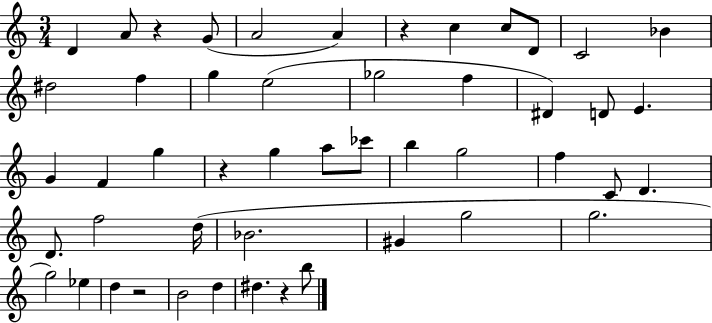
D4/q A4/e R/q G4/e A4/h A4/q R/q C5/q C5/e D4/e C4/h Bb4/q D#5/h F5/q G5/q E5/h Gb5/h F5/q D#4/q D4/e E4/q. G4/q F4/q G5/q R/q G5/q A5/e Cb6/e B5/q G5/h F5/q C4/e D4/q. D4/e. F5/h D5/s Bb4/h. G#4/q G5/h G5/h. G5/h Eb5/q D5/q R/h B4/h D5/q D#5/q. R/q B5/e